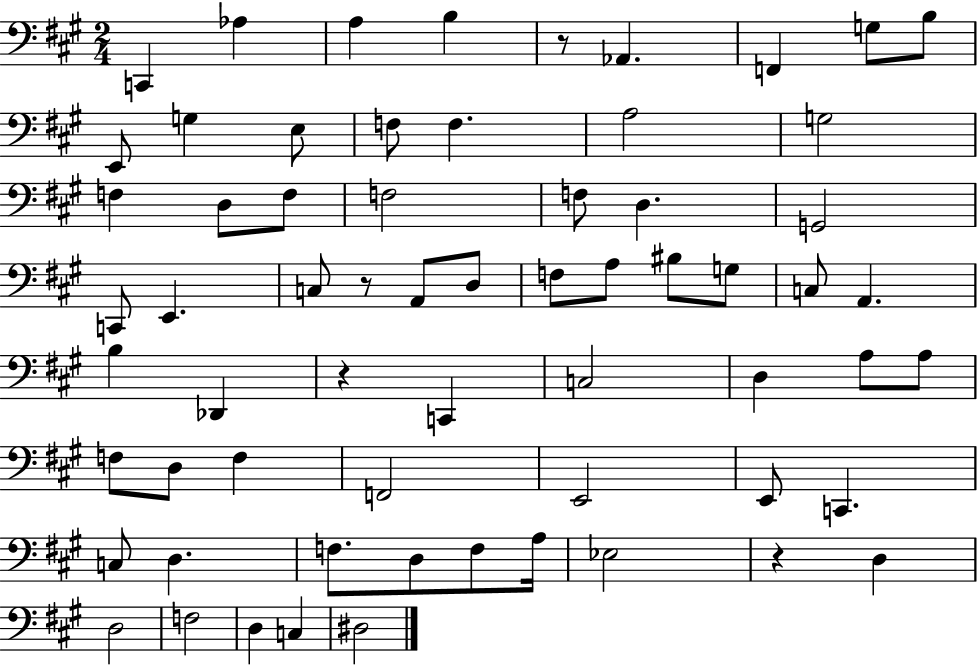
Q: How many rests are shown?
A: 4